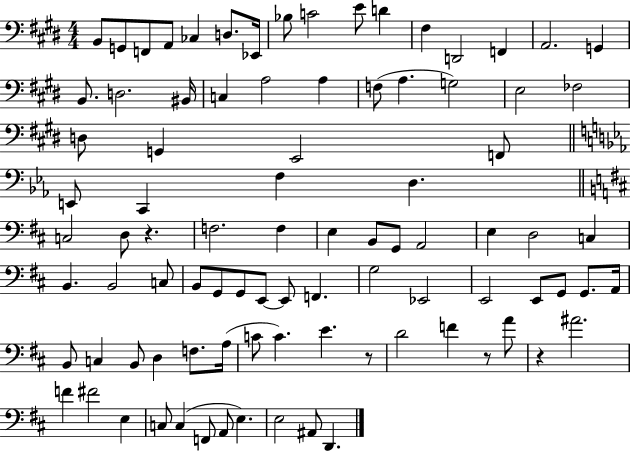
B2/e G2/e F2/e A2/e Cb3/q D3/e. Eb2/s Bb3/e C4/h E4/e D4/q F#3/q D2/h F2/q A2/h. G2/q B2/e. D3/h. B#2/s C3/q A3/h A3/q F3/e A3/q. G3/h E3/h Fb3/h D3/e G2/q E2/h F2/e E2/e C2/q F3/q D3/q. C3/h D3/e R/q. F3/h. F3/q E3/q B2/e G2/e A2/h E3/q D3/h C3/q B2/q. B2/h C3/e B2/e G2/e G2/e E2/e E2/e F2/q. G3/h Eb2/h E2/h E2/e G2/e G2/e. A2/s B2/e C3/q B2/e D3/q F3/e. A3/s C4/e C4/q. E4/q. R/e D4/h F4/q R/e A4/e R/q A#4/h. F4/q F#4/h E3/q C3/e C3/q F2/e A2/e E3/q. E3/h A#2/e D2/q.